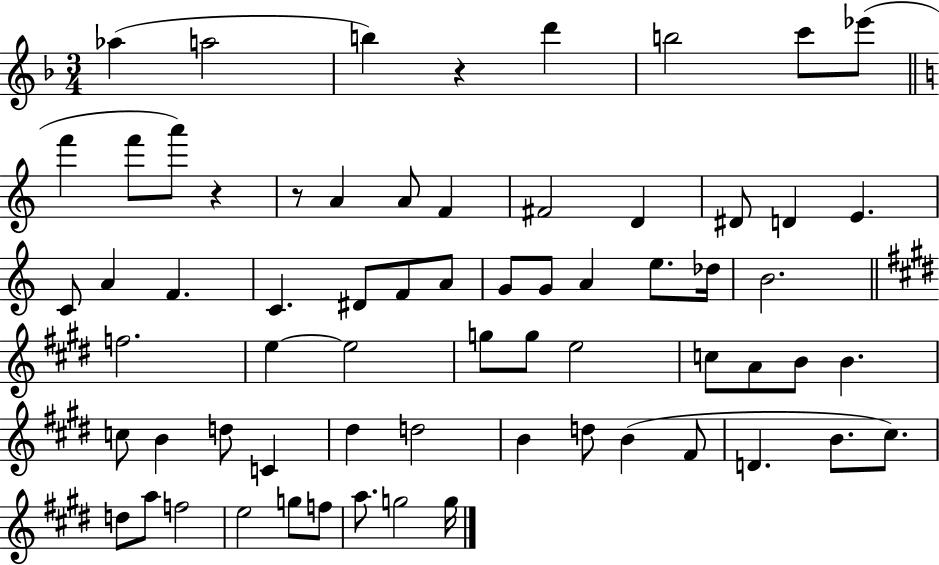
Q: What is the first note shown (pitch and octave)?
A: Ab5